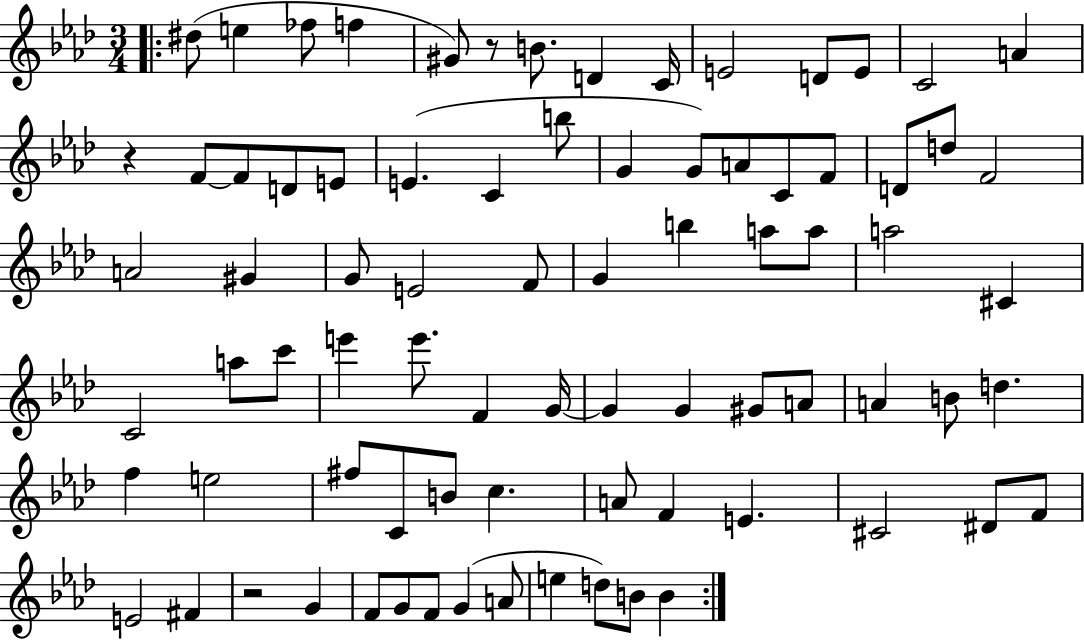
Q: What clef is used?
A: treble